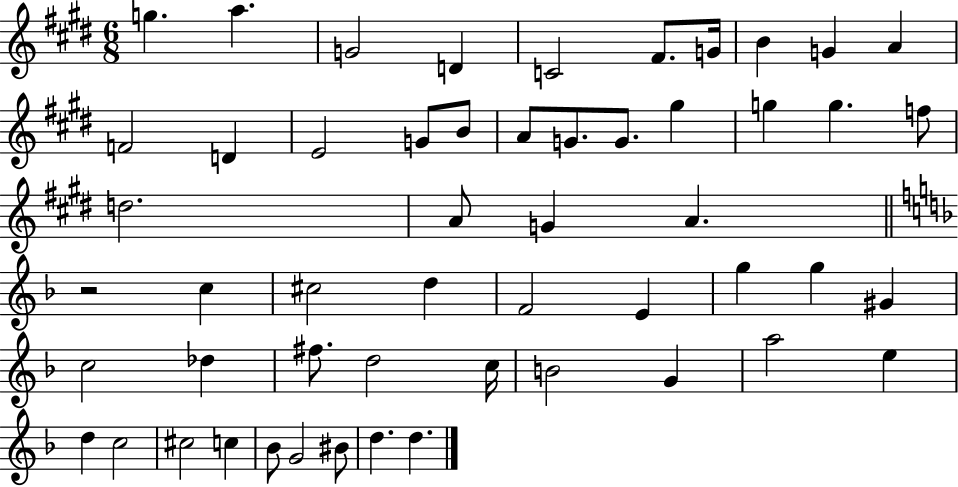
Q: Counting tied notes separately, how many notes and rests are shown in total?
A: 53